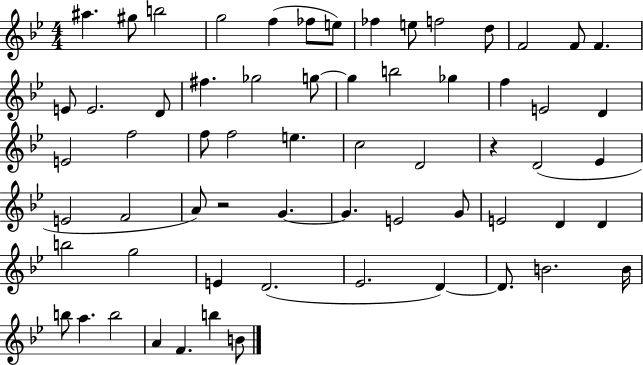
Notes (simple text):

A#5/q. G#5/e B5/h G5/h F5/q Fb5/e E5/e Fb5/q E5/e F5/h D5/e F4/h F4/e F4/q. E4/e E4/h. D4/e F#5/q. Gb5/h G5/e G5/q B5/h Gb5/q F5/q E4/h D4/q E4/h F5/h F5/e F5/h E5/q. C5/h D4/h R/q D4/h Eb4/q E4/h F4/h A4/e R/h G4/q. G4/q. E4/h G4/e E4/h D4/q D4/q B5/h G5/h E4/q D4/h. Eb4/h. D4/q D4/e. B4/h. B4/s B5/e A5/q. B5/h A4/q F4/q. B5/q B4/e